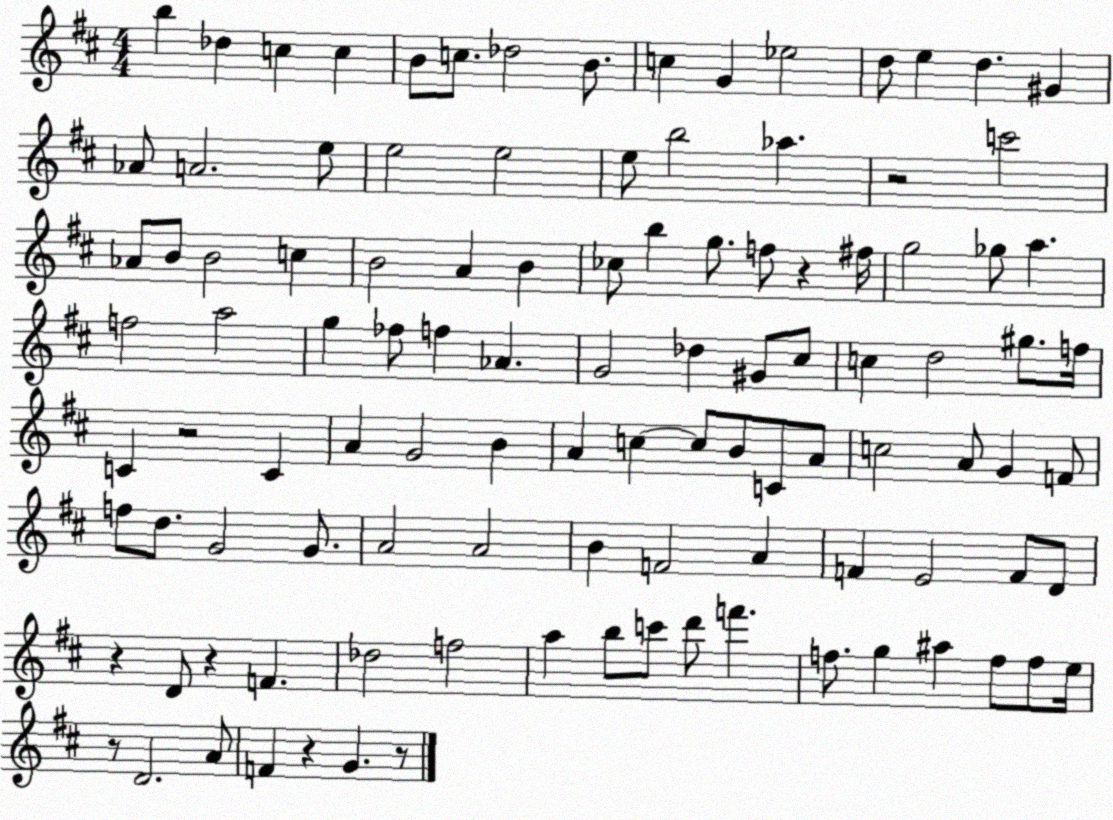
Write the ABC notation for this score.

X:1
T:
M:4/4
L:1/8
K:D
b2 _d2 =c2 =c2 | B =c3/2 _d4 B3/2 | =c2 G2 _e4 | d e2 d3 ^G2 |
_A =A6 e | e4 e4 | e b4 _a3 | z4 =c'4 |
_A B B4 =c2 | B4 A2 B2 | _c b2 g3/2 =f z2 ^f/2 | g4 _g a3 |
=f4 a4 | g2 _f =f2 _A3 | G4 _d2 ^G c | =c2 d4 ^g3/2 =f/2 |
=C2 z4 =C2 | A2 G4 B2 | A2 =c2- =c B =C A | =c4 A G2 =F |
=f d3/2 G4 G3/2 | A4 A4 | B2 =F4 A2 | =F2 E4 =F D |
z2 D z2 =F3 | _d4 =f4 | a2 b =c' d' =f'3 | =f3/2 g2 ^a2 =f =f e/2 |
z D6 A | =F2 z2 G3 z |]